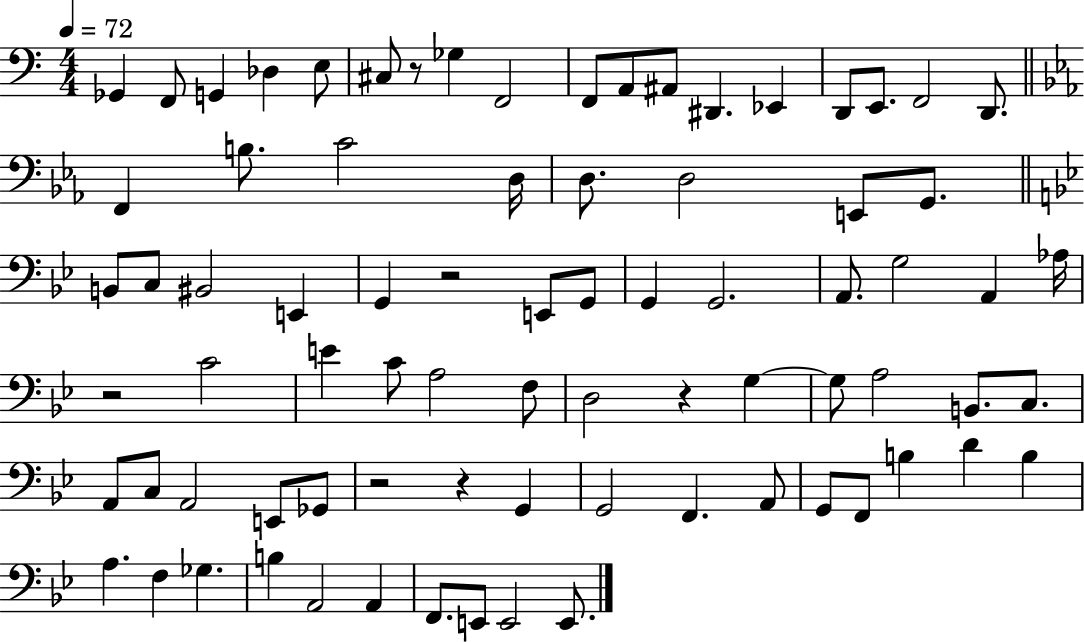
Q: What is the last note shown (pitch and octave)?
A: E2